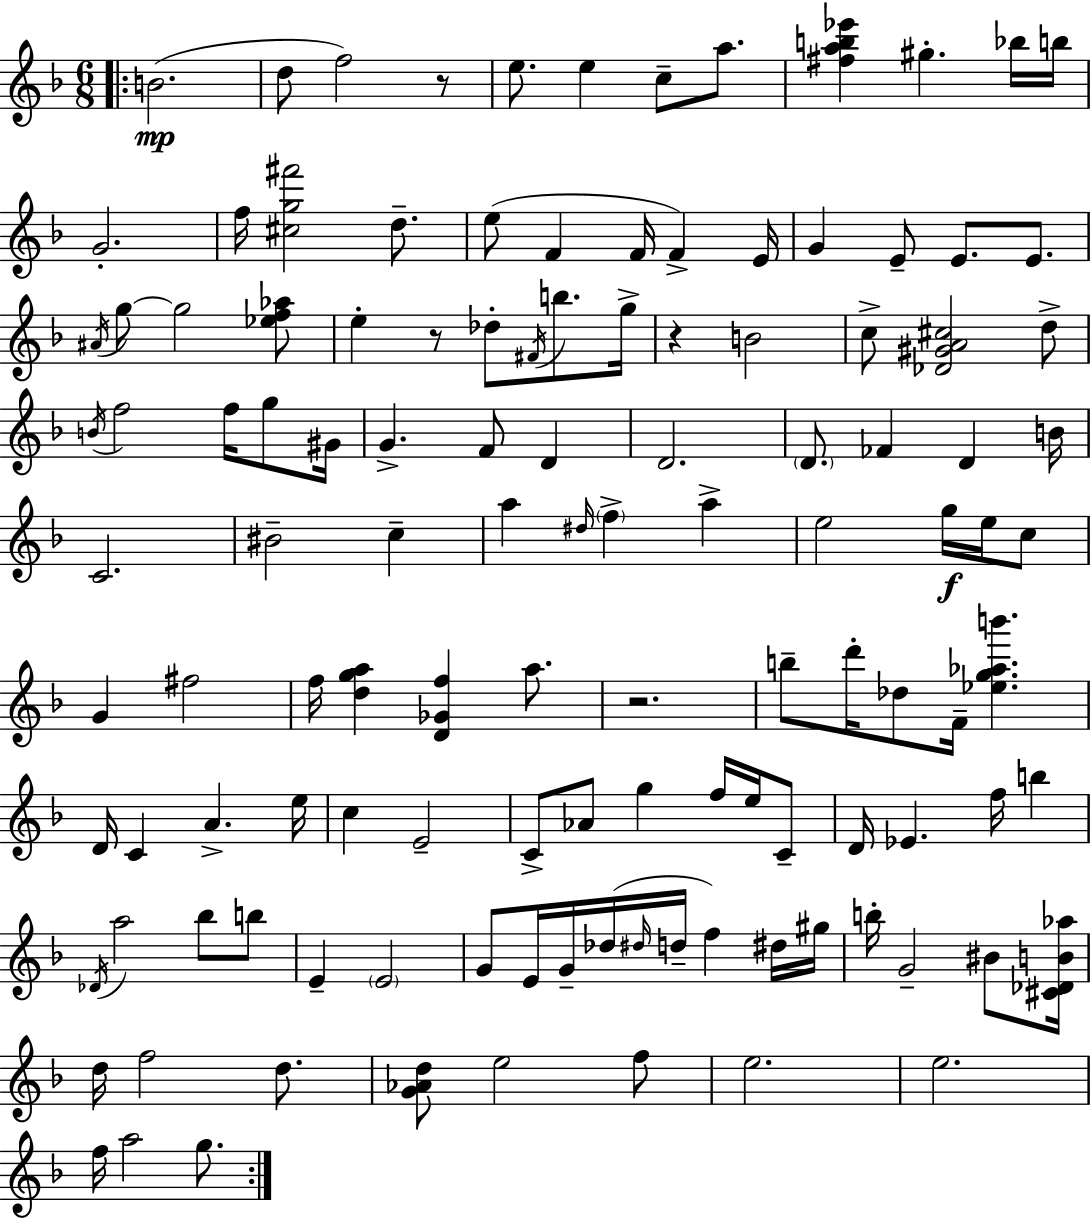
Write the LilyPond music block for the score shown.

{
  \clef treble
  \numericTimeSignature
  \time 6/8
  \key d \minor
  \repeat volta 2 { \bar ".|:" b'2.(\mp | d''8 f''2) r8 | e''8. e''4 c''8-- a''8. | <fis'' a'' b'' ees'''>4 gis''4.-. bes''16 b''16 | \break g'2.-. | f''16 <cis'' g'' fis'''>2 d''8.-- | e''8( f'4 f'16 f'4->) e'16 | g'4 e'8-- e'8. e'8. | \break \acciaccatura { ais'16 } g''8~ g''2 <ees'' f'' aes''>8 | e''4-. r8 des''8-. \acciaccatura { fis'16 } b''8. g''16-> | r4 b'2 | c''8-> <des' gis' a' cis''>2 d''8-> | \break \acciaccatura { b'16 } f''2 f''16 g''8 gis'16 | g'4.-> f'8 d'4 | d'2. | \parenthesize d'8. fes'4 d'4 b'16 | \break c'2. | bis'2-- c''4-- | a''4 \grace { dis''16 } \parenthesize f''4-> a''4-> | e''2 g''16\f e''16 c''8 | \break g'4 fis''2 | f''16 <d'' g'' a''>4 <d' ges' f''>4 a''8. | r2. | b''8-- d'''16-. des''8 f'16-- <ees'' g'' aes'' b'''>4. | \break d'16 c'4 a'4.-> e''16 | c''4 e'2-- | c'8-> aes'8 g''4 f''16 e''16 c'8-- | d'16 ees'4. f''16 b''4 | \break \acciaccatura { des'16 } a''2 bes''8 b''8 | e'4-- \parenthesize e'2 | g'8 e'16 g'16-- des''16( \grace { dis''16 } d''16-- f''4) dis''16 gis''16 | b''16-. g'2-- bis'8 <cis' des' b' aes''>16 | \break d''16 f''2 d''8. | <g' aes' d''>8 e''2 f''8 | e''2. | e''2. | \break f''16 a''2 g''8. | }
}